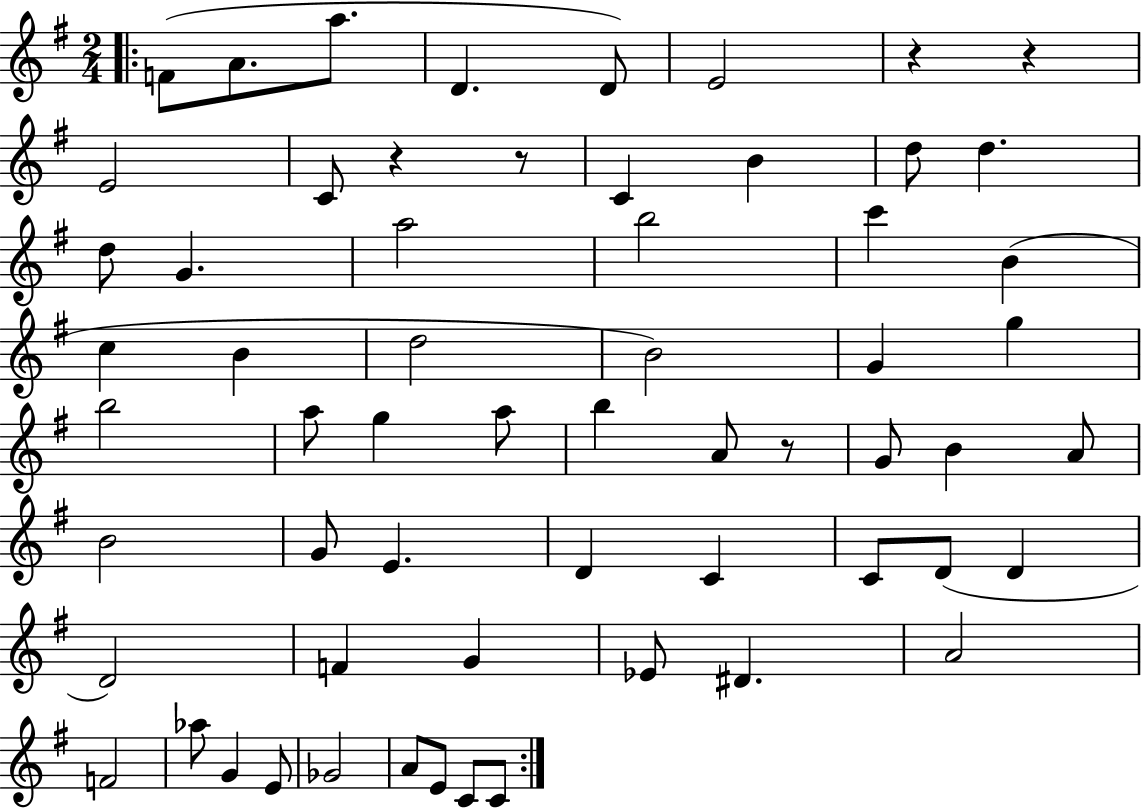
{
  \clef treble
  \numericTimeSignature
  \time 2/4
  \key g \major
  \repeat volta 2 { \bar ".|:" f'8( a'8. a''8. | d'4. d'8) | e'2 | r4 r4 | \break e'2 | c'8 r4 r8 | c'4 b'4 | d''8 d''4. | \break d''8 g'4. | a''2 | b''2 | c'''4 b'4( | \break c''4 b'4 | d''2 | b'2) | g'4 g''4 | \break b''2 | a''8 g''4 a''8 | b''4 a'8 r8 | g'8 b'4 a'8 | \break b'2 | g'8 e'4. | d'4 c'4 | c'8 d'8( d'4 | \break d'2) | f'4 g'4 | ees'8 dis'4. | a'2 | \break f'2 | aes''8 g'4 e'8 | ges'2 | a'8 e'8 c'8 c'8 | \break }
}